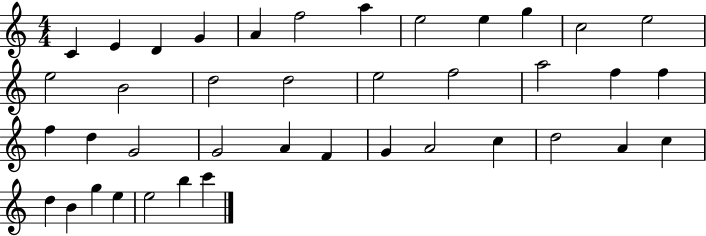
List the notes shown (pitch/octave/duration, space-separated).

C4/q E4/q D4/q G4/q A4/q F5/h A5/q E5/h E5/q G5/q C5/h E5/h E5/h B4/h D5/h D5/h E5/h F5/h A5/h F5/q F5/q F5/q D5/q G4/h G4/h A4/q F4/q G4/q A4/h C5/q D5/h A4/q C5/q D5/q B4/q G5/q E5/q E5/h B5/q C6/q